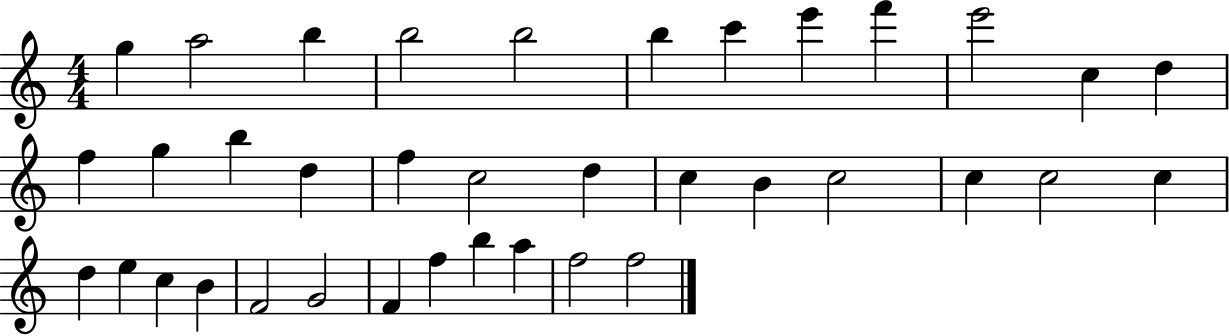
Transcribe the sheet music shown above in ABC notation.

X:1
T:
M:4/4
L:1/8
K:C
g2 a4 b2 | b4 b4 | b2 c'2 e'2 f'2 | e'4 c2 d2 |
f2 g2 b2 d2 | f2 c4 d2 | c2 B2 c4 | c2 c4 c2 |
d2 e2 c2 B2 | F4 G4 | F2 f2 b2 a2 | f4 f4 |]